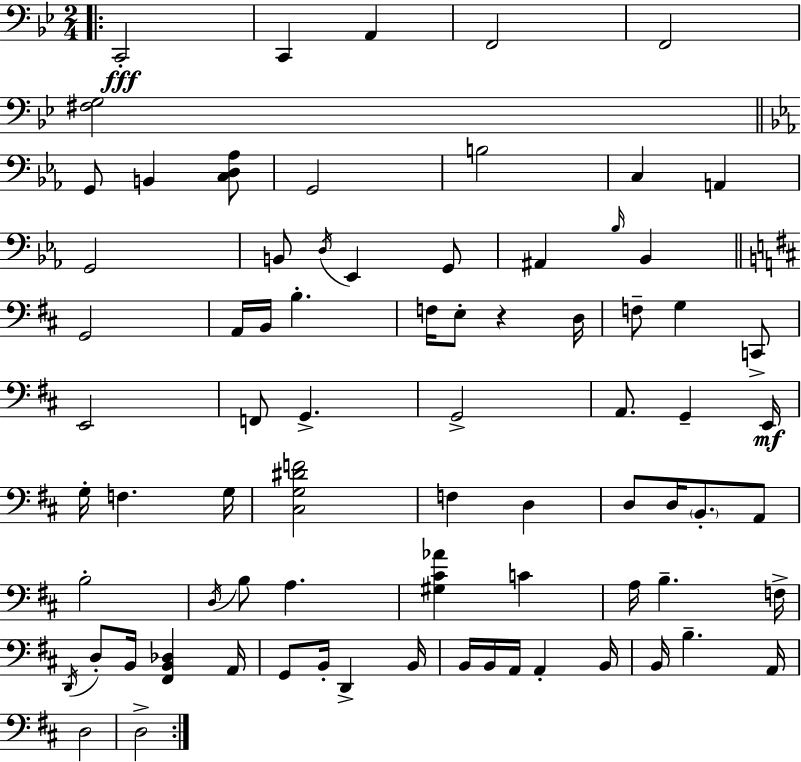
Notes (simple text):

C2/h C2/q A2/q F2/h F2/h [F#3,G3]/h G2/e B2/q [C3,D3,Ab3]/e G2/h B3/h C3/q A2/q G2/h B2/e {D3/s} Eb2/q G2/e A#2/q {Bb3/s} Bb2/q G2/h A2/s B2/s B3/q. F3/s E3/e R/q D3/s F3/e G3/q C2/e E2/h F2/e G2/q. G2/h A2/e. G2/q E2/s G3/s F3/q. G3/s [C#3,G3,D#4,F4]/h F3/q D3/q D3/e D3/s B2/e. A2/e B3/h {D3/s} B3/e A3/q. [G#3,C#4,Ab4]/q C4/q A3/s B3/q. F3/s {D2/s} D3/e B2/s [F#2,B2,Db3]/q A2/s G2/e B2/s D2/q B2/s B2/s B2/s A2/s A2/q B2/s B2/s B3/q. A2/s D3/h D3/h